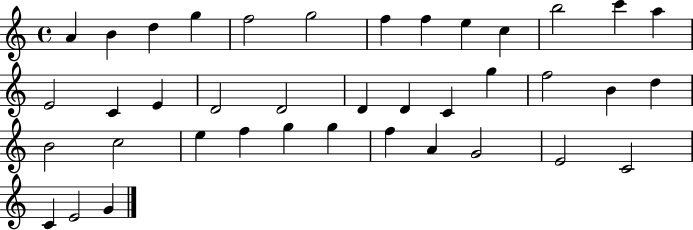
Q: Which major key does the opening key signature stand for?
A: C major